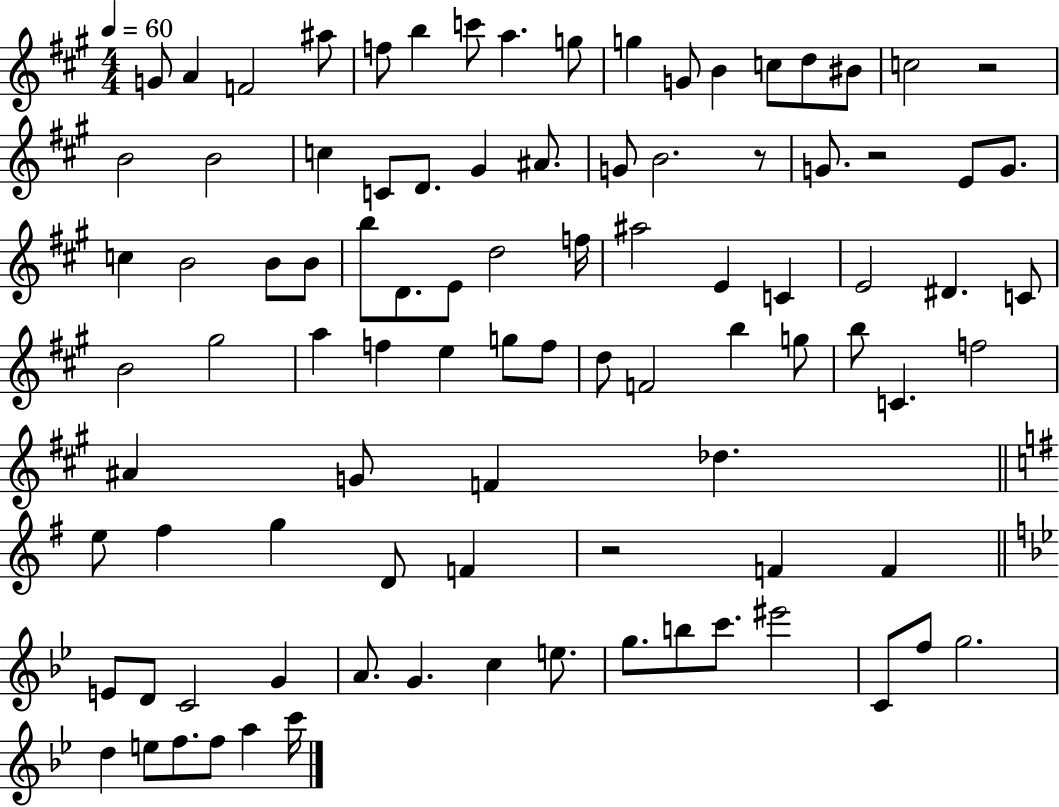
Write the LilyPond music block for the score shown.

{
  \clef treble
  \numericTimeSignature
  \time 4/4
  \key a \major
  \tempo 4 = 60
  g'8 a'4 f'2 ais''8 | f''8 b''4 c'''8 a''4. g''8 | g''4 g'8 b'4 c''8 d''8 bis'8 | c''2 r2 | \break b'2 b'2 | c''4 c'8 d'8. gis'4 ais'8. | g'8 b'2. r8 | g'8. r2 e'8 g'8. | \break c''4 b'2 b'8 b'8 | b''8 d'8. e'8 d''2 f''16 | ais''2 e'4 c'4 | e'2 dis'4. c'8 | \break b'2 gis''2 | a''4 f''4 e''4 g''8 f''8 | d''8 f'2 b''4 g''8 | b''8 c'4. f''2 | \break ais'4 g'8 f'4 des''4. | \bar "||" \break \key e \minor e''8 fis''4 g''4 d'8 f'4 | r2 f'4 f'4 | \bar "||" \break \key bes \major e'8 d'8 c'2 g'4 | a'8. g'4. c''4 e''8. | g''8. b''8 c'''8. eis'''2 | c'8 f''8 g''2. | \break d''4 e''8 f''8. f''8 a''4 c'''16 | \bar "|."
}